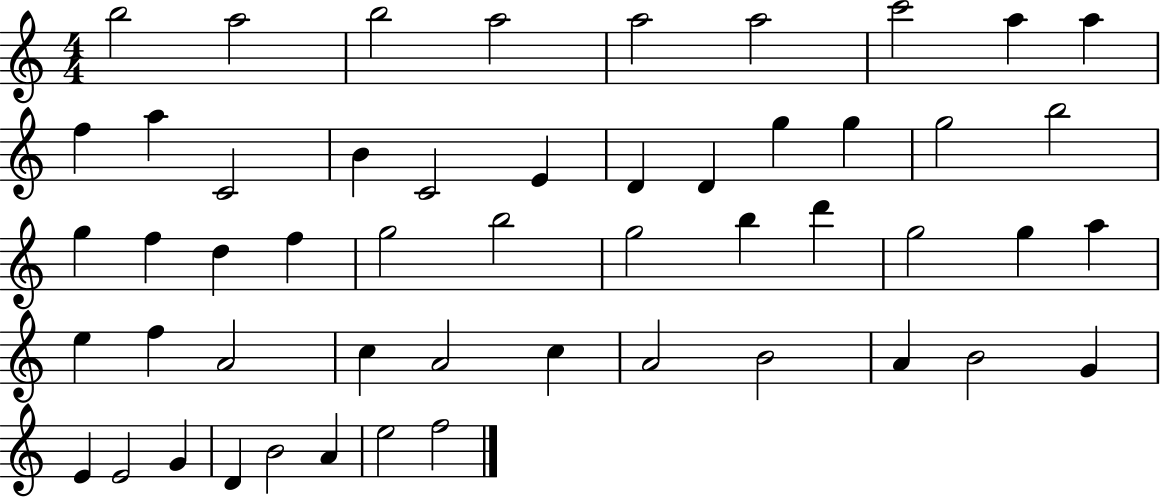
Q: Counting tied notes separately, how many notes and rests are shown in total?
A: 52